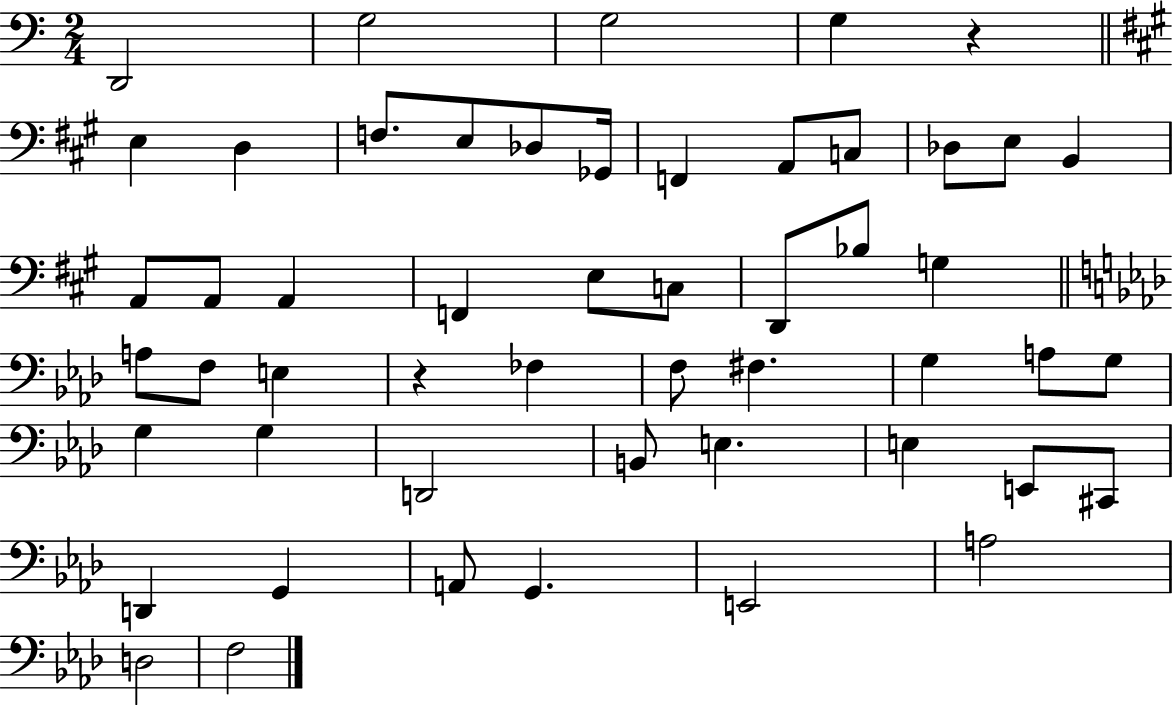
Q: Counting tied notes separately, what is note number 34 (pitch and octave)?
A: G3